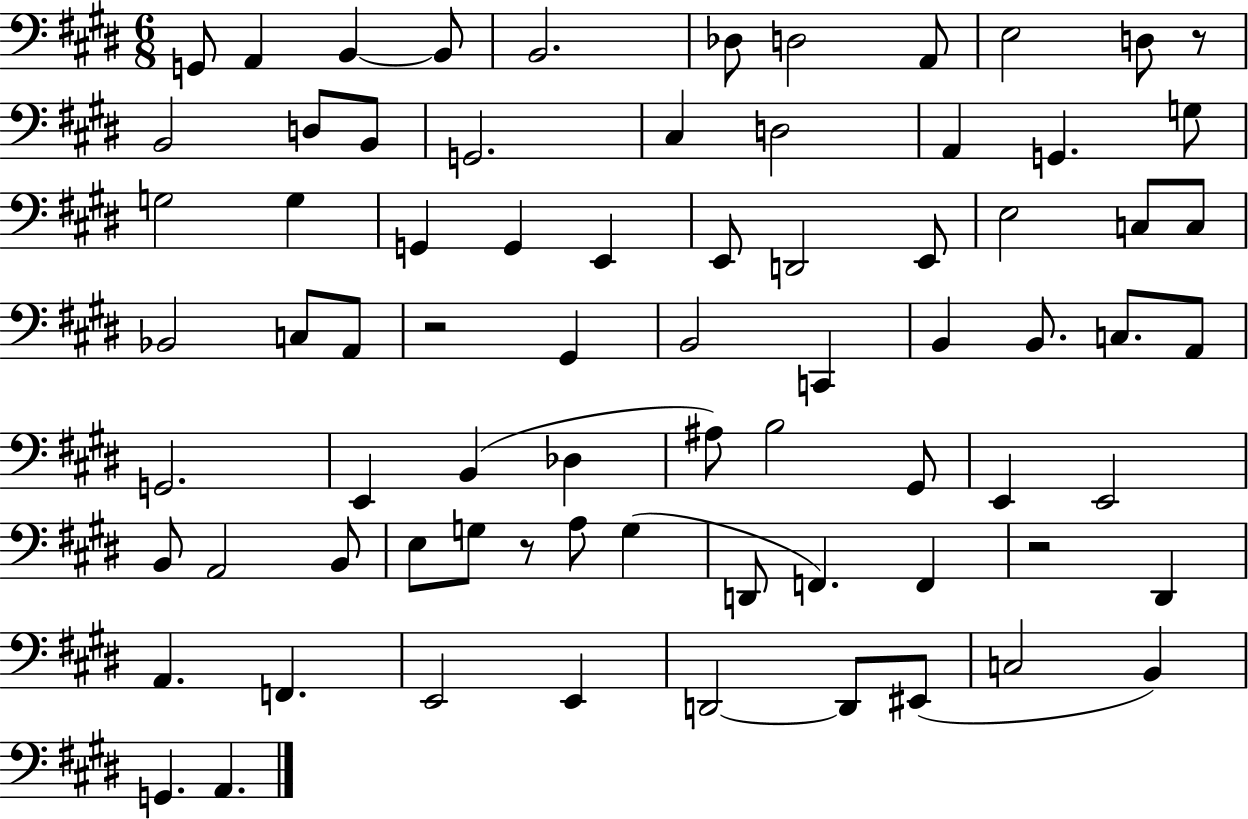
{
  \clef bass
  \numericTimeSignature
  \time 6/8
  \key e \major
  g,8 a,4 b,4~ b,8 | b,2. | des8 d2 a,8 | e2 d8 r8 | \break b,2 d8 b,8 | g,2. | cis4 d2 | a,4 g,4. g8 | \break g2 g4 | g,4 g,4 e,4 | e,8 d,2 e,8 | e2 c8 c8 | \break bes,2 c8 a,8 | r2 gis,4 | b,2 c,4 | b,4 b,8. c8. a,8 | \break g,2. | e,4 b,4( des4 | ais8) b2 gis,8 | e,4 e,2 | \break b,8 a,2 b,8 | e8 g8 r8 a8 g4( | d,8 f,4.) f,4 | r2 dis,4 | \break a,4. f,4. | e,2 e,4 | d,2~ d,8 eis,8( | c2 b,4) | \break g,4. a,4. | \bar "|."
}